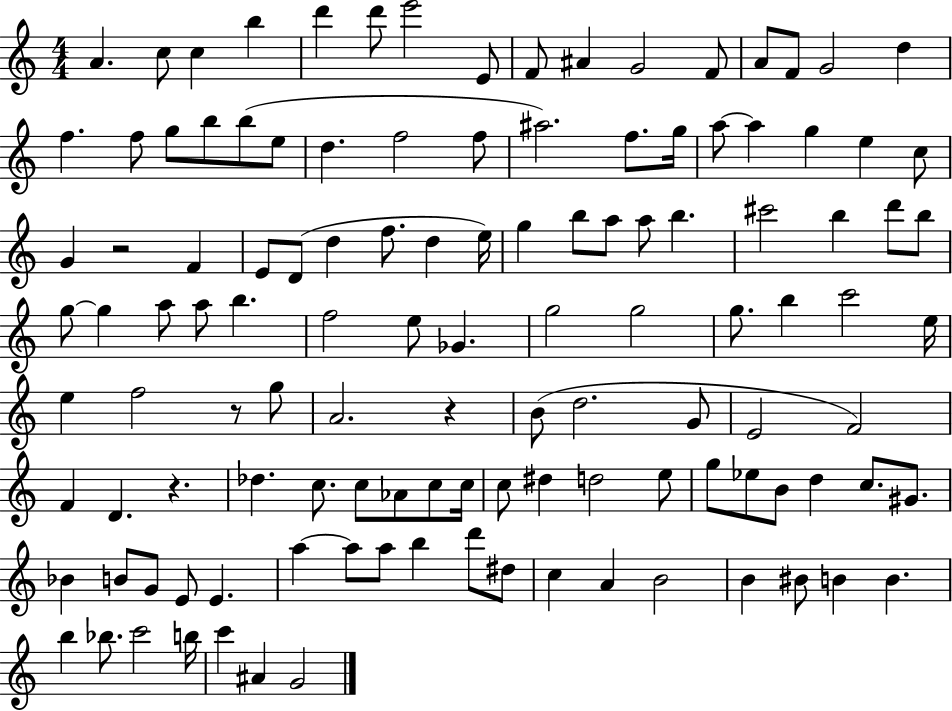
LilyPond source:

{
  \clef treble
  \numericTimeSignature
  \time 4/4
  \key c \major
  a'4. c''8 c''4 b''4 | d'''4 d'''8 e'''2 e'8 | f'8 ais'4 g'2 f'8 | a'8 f'8 g'2 d''4 | \break f''4. f''8 g''8 b''8 b''8( e''8 | d''4. f''2 f''8 | ais''2.) f''8. g''16 | a''8~ a''4 g''4 e''4 c''8 | \break g'4 r2 f'4 | e'8 d'8( d''4 f''8. d''4 e''16) | g''4 b''8 a''8 a''8 b''4. | cis'''2 b''4 d'''8 b''8 | \break g''8~ g''4 a''8 a''8 b''4. | f''2 e''8 ges'4. | g''2 g''2 | g''8. b''4 c'''2 e''16 | \break e''4 f''2 r8 g''8 | a'2. r4 | b'8( d''2. g'8 | e'2 f'2) | \break f'4 d'4. r4. | des''4. c''8. c''8 aes'8 c''8 c''16 | c''8 dis''4 d''2 e''8 | g''8 ees''8 b'8 d''4 c''8. gis'8. | \break bes'4 b'8 g'8 e'8 e'4. | a''4~ a''8 a''8 b''4 d'''8 dis''8 | c''4 a'4 b'2 | b'4 bis'8 b'4 b'4. | \break b''4 bes''8. c'''2 b''16 | c'''4 ais'4 g'2 | \bar "|."
}